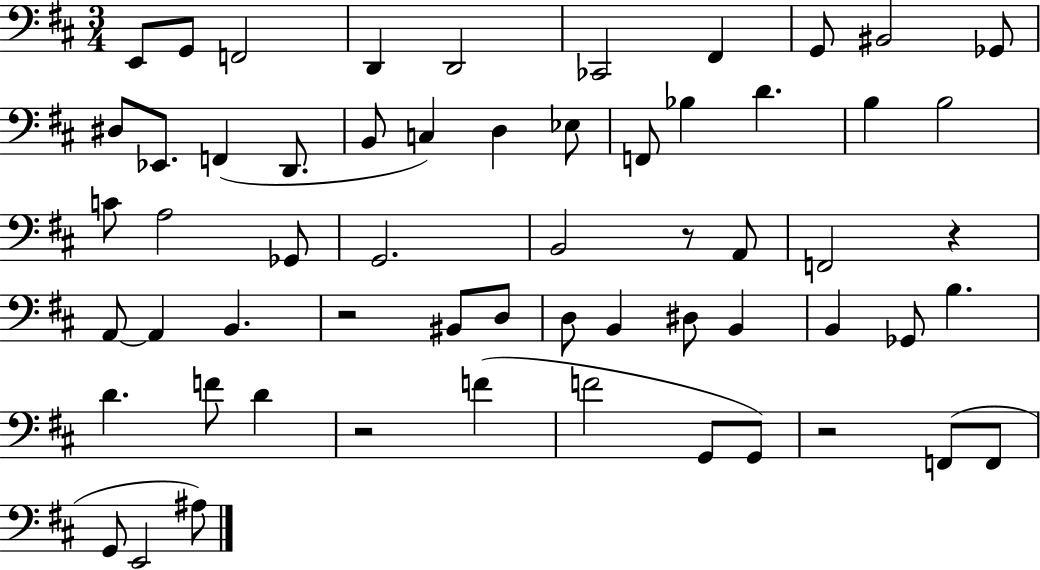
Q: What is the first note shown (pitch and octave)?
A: E2